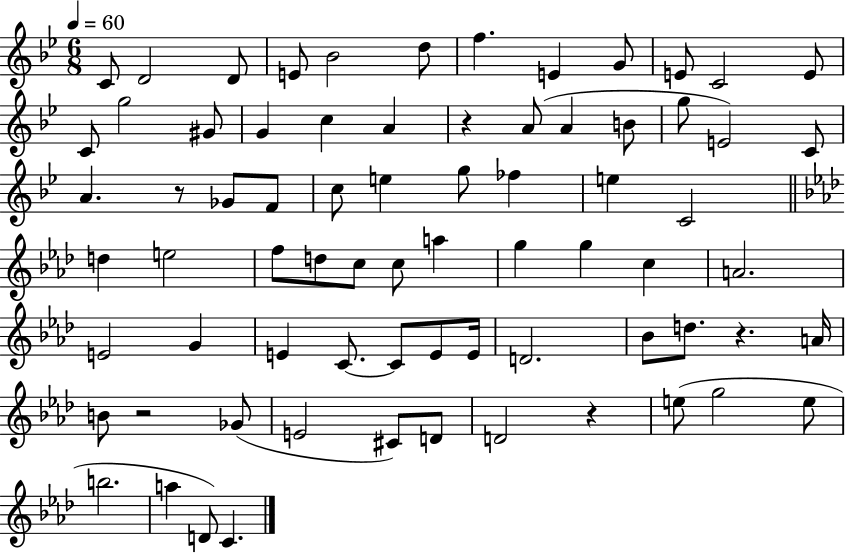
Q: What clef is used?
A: treble